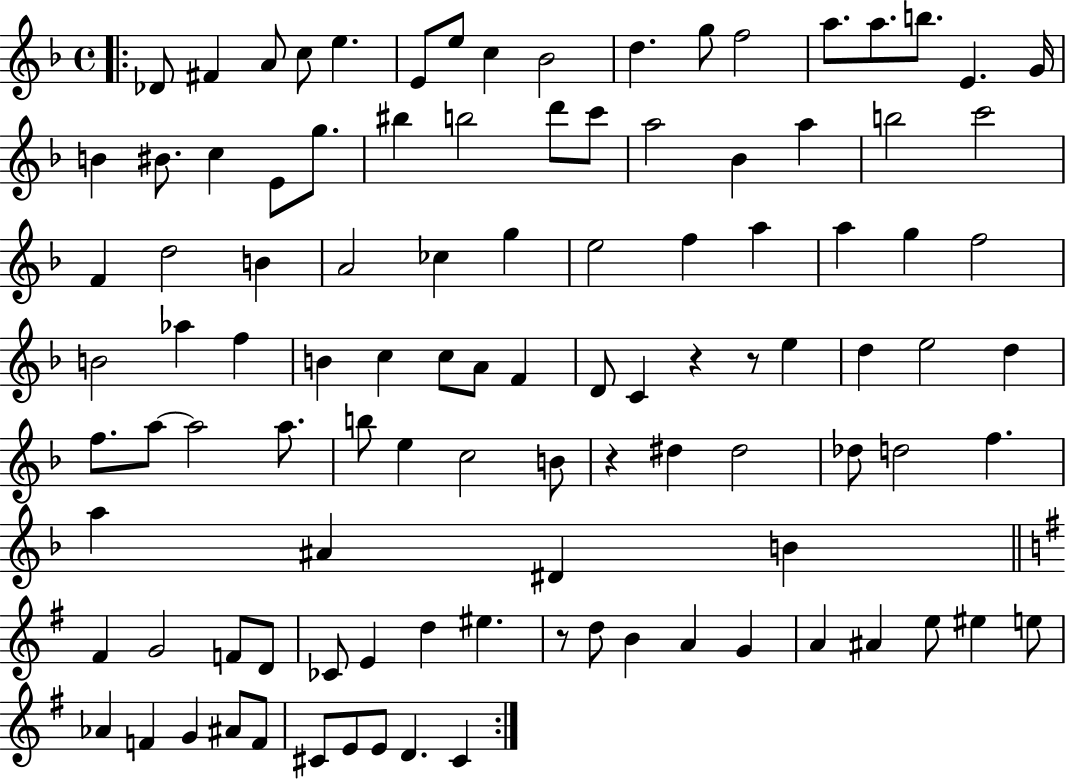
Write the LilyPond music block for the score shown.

{
  \clef treble
  \time 4/4
  \defaultTimeSignature
  \key f \major
  \repeat volta 2 { \bar ".|:" des'8 fis'4 a'8 c''8 e''4. | e'8 e''8 c''4 bes'2 | d''4. g''8 f''2 | a''8. a''8. b''8. e'4. g'16 | \break b'4 bis'8. c''4 e'8 g''8. | bis''4 b''2 d'''8 c'''8 | a''2 bes'4 a''4 | b''2 c'''2 | \break f'4 d''2 b'4 | a'2 ces''4 g''4 | e''2 f''4 a''4 | a''4 g''4 f''2 | \break b'2 aes''4 f''4 | b'4 c''4 c''8 a'8 f'4 | d'8 c'4 r4 r8 e''4 | d''4 e''2 d''4 | \break f''8. a''8~ a''2 a''8. | b''8 e''4 c''2 b'8 | r4 dis''4 dis''2 | des''8 d''2 f''4. | \break a''4 ais'4 dis'4 b'4 | \bar "||" \break \key g \major fis'4 g'2 f'8 d'8 | ces'8 e'4 d''4 eis''4. | r8 d''8 b'4 a'4 g'4 | a'4 ais'4 e''8 eis''4 e''8 | \break aes'4 f'4 g'4 ais'8 f'8 | cis'8 e'8 e'8 d'4. cis'4 | }
}